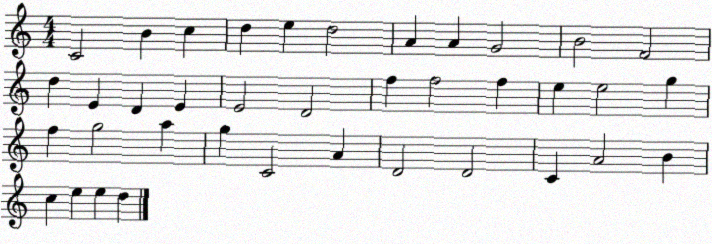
X:1
T:
M:4/4
L:1/8
K:C
C4 B2 c2 | d2 e2 d4 | A2 A2 G4 | B4 F4 |
d2 E2 D2 E2 | E4 D4 | f2 f4 f2 | e2 e4 g2 |
f2 g4 a2 | g2 C4 A2 | D4 D4 | C2 A4 B2 |
c2 e2 e2 d2 |]